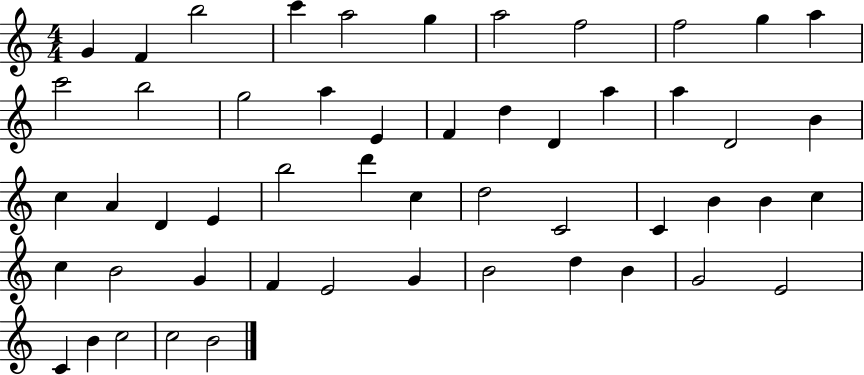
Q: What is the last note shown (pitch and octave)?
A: B4